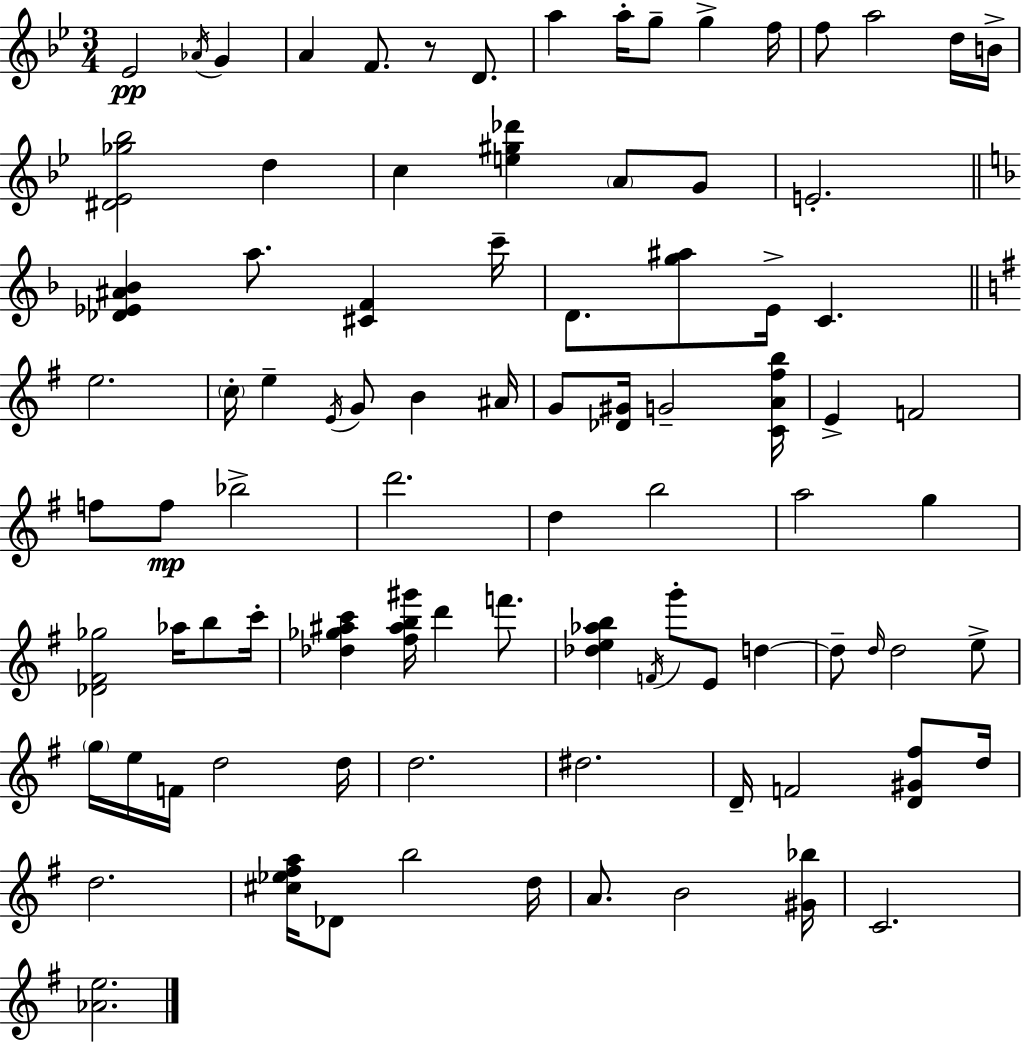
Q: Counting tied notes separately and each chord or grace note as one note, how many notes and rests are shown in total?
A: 90